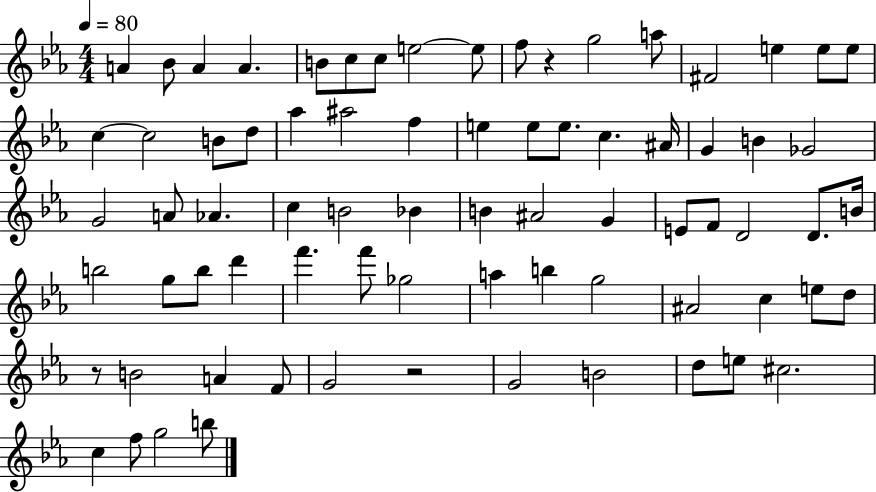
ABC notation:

X:1
T:
M:4/4
L:1/8
Q:1/4=80
K:Eb
=A2 B =A2 =A3 | =B c c =e4- =e | f z2 g4 =a | ^F4 =e2 =e =e |
c2- c4 =B d | a2 ^a4 f2 | =e2 =e =e3/2 c3 ^A/2 | G2 =B2 _G4 |
G4 =A _A3 | c2 =B4 _B2 | =B2 ^A4 G2 | =E F D4 D3/2 =B/2 |
=b4 g =b d'2 | f'3 f' _g4 | =a2 =b2 g4 | ^A4 c2 =e d |
z =B4 =A2 F | G4 z4 | G4 =B4 | d =e ^c6 |
c2 f g4 =b |]